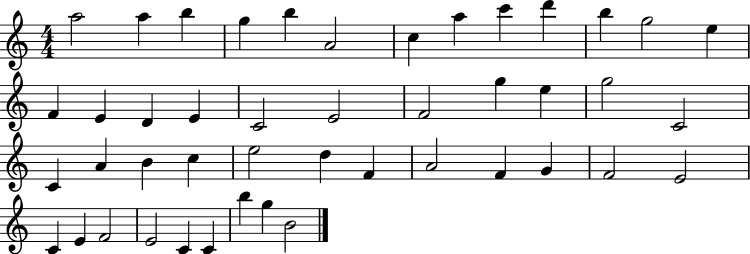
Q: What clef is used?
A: treble